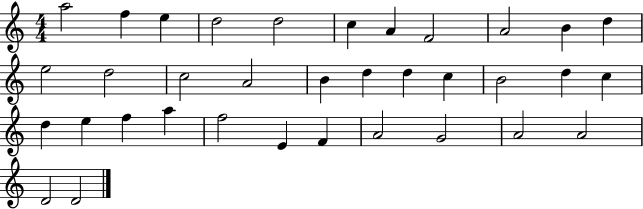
{
  \clef treble
  \numericTimeSignature
  \time 4/4
  \key c \major
  a''2 f''4 e''4 | d''2 d''2 | c''4 a'4 f'2 | a'2 b'4 d''4 | \break e''2 d''2 | c''2 a'2 | b'4 d''4 d''4 c''4 | b'2 d''4 c''4 | \break d''4 e''4 f''4 a''4 | f''2 e'4 f'4 | a'2 g'2 | a'2 a'2 | \break d'2 d'2 | \bar "|."
}